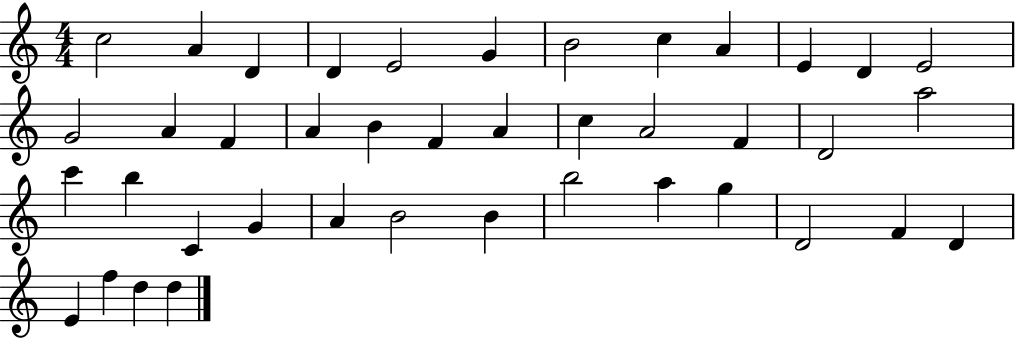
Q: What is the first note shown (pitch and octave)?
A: C5